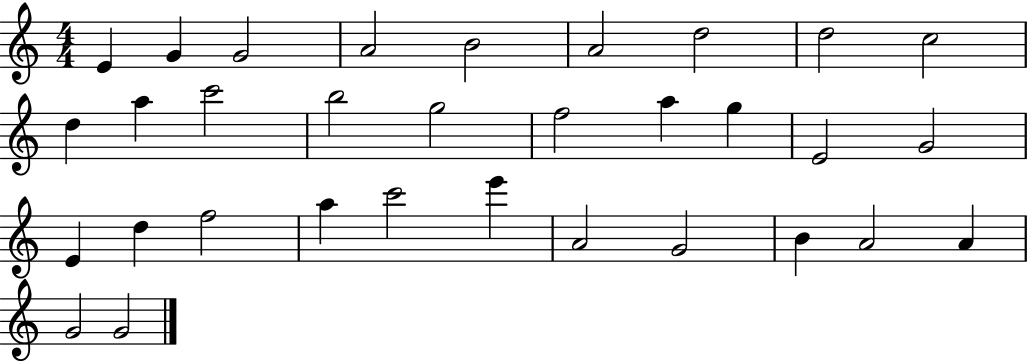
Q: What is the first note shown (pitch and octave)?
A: E4